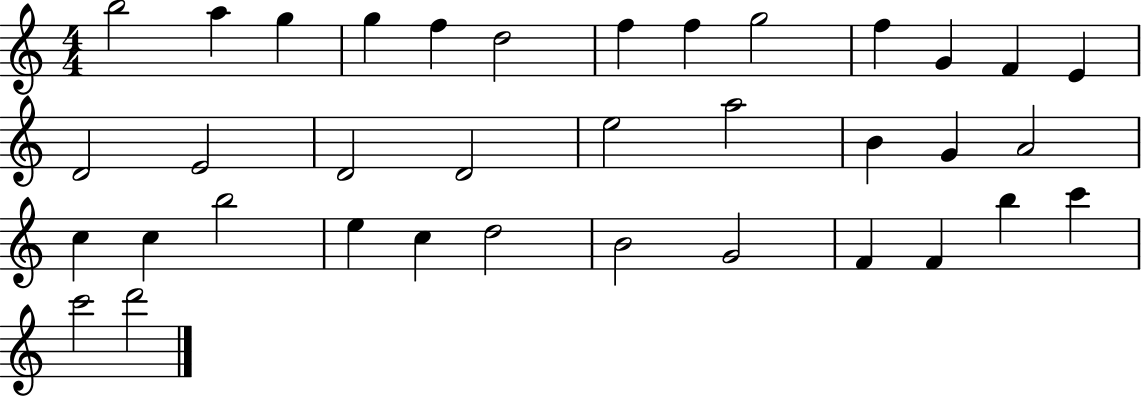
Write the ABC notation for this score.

X:1
T:
M:4/4
L:1/8
K:C
b4 a2 g2 | g2 f2 d4 | f2 f2 g4 | f2 G2 F2 E2 |
D4 E4 | D4 D4 | e4 a4 | B2 G2 A4 |
c2 c2 b4 | e2 c2 d4 | B4 G4 | F2 F2 b2 c'2 |
c'4 d'4 |]